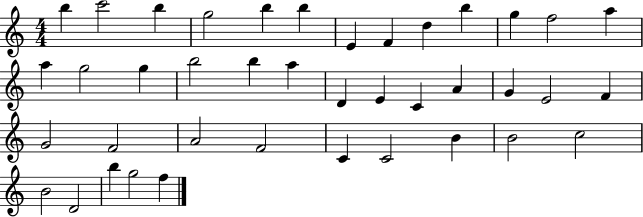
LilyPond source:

{
  \clef treble
  \numericTimeSignature
  \time 4/4
  \key c \major
  b''4 c'''2 b''4 | g''2 b''4 b''4 | e'4 f'4 d''4 b''4 | g''4 f''2 a''4 | \break a''4 g''2 g''4 | b''2 b''4 a''4 | d'4 e'4 c'4 a'4 | g'4 e'2 f'4 | \break g'2 f'2 | a'2 f'2 | c'4 c'2 b'4 | b'2 c''2 | \break b'2 d'2 | b''4 g''2 f''4 | \bar "|."
}